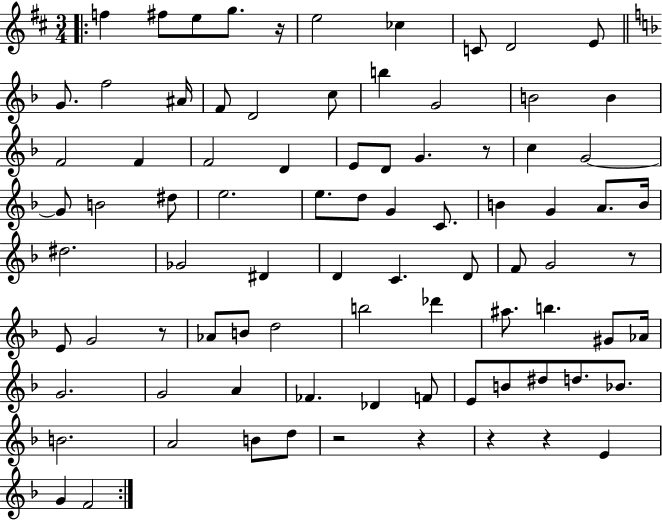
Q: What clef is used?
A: treble